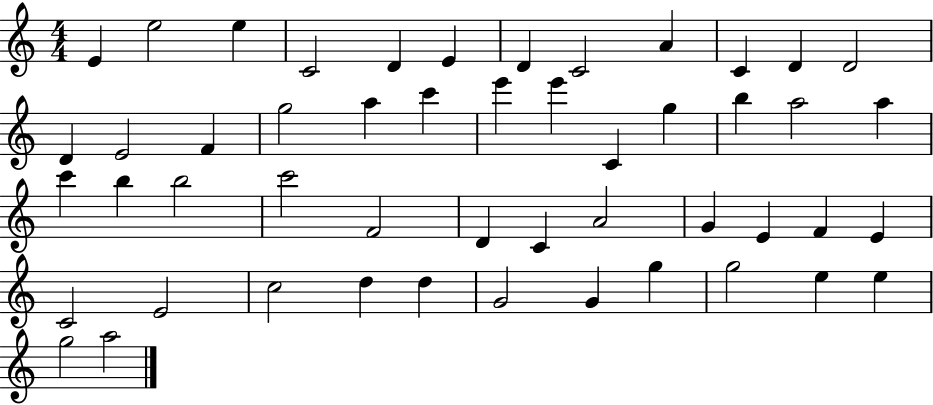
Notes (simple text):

E4/q E5/h E5/q C4/h D4/q E4/q D4/q C4/h A4/q C4/q D4/q D4/h D4/q E4/h F4/q G5/h A5/q C6/q E6/q E6/q C4/q G5/q B5/q A5/h A5/q C6/q B5/q B5/h C6/h F4/h D4/q C4/q A4/h G4/q E4/q F4/q E4/q C4/h E4/h C5/h D5/q D5/q G4/h G4/q G5/q G5/h E5/q E5/q G5/h A5/h